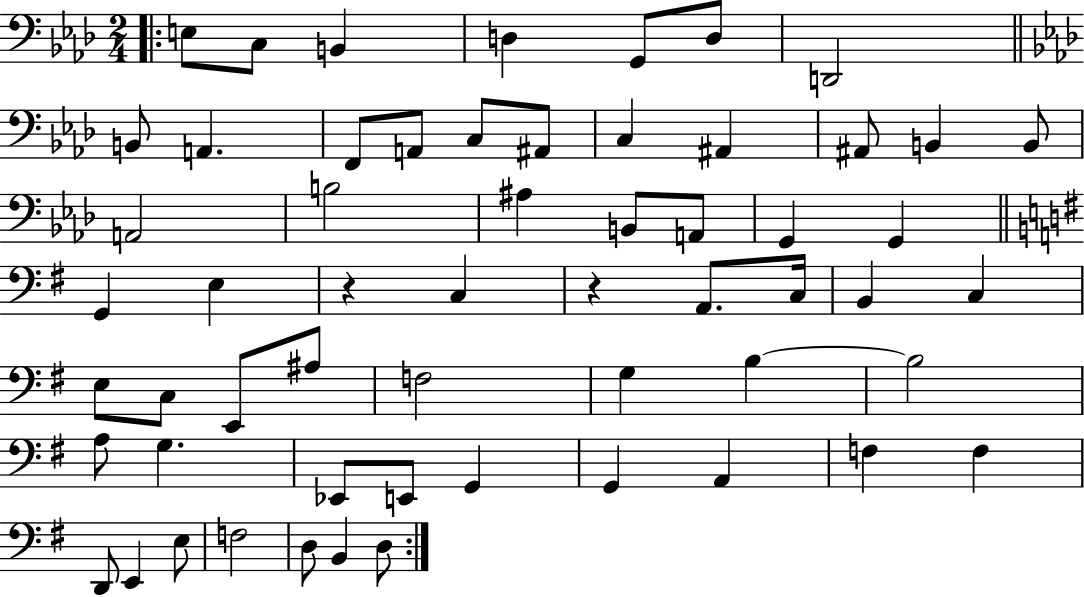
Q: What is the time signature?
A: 2/4